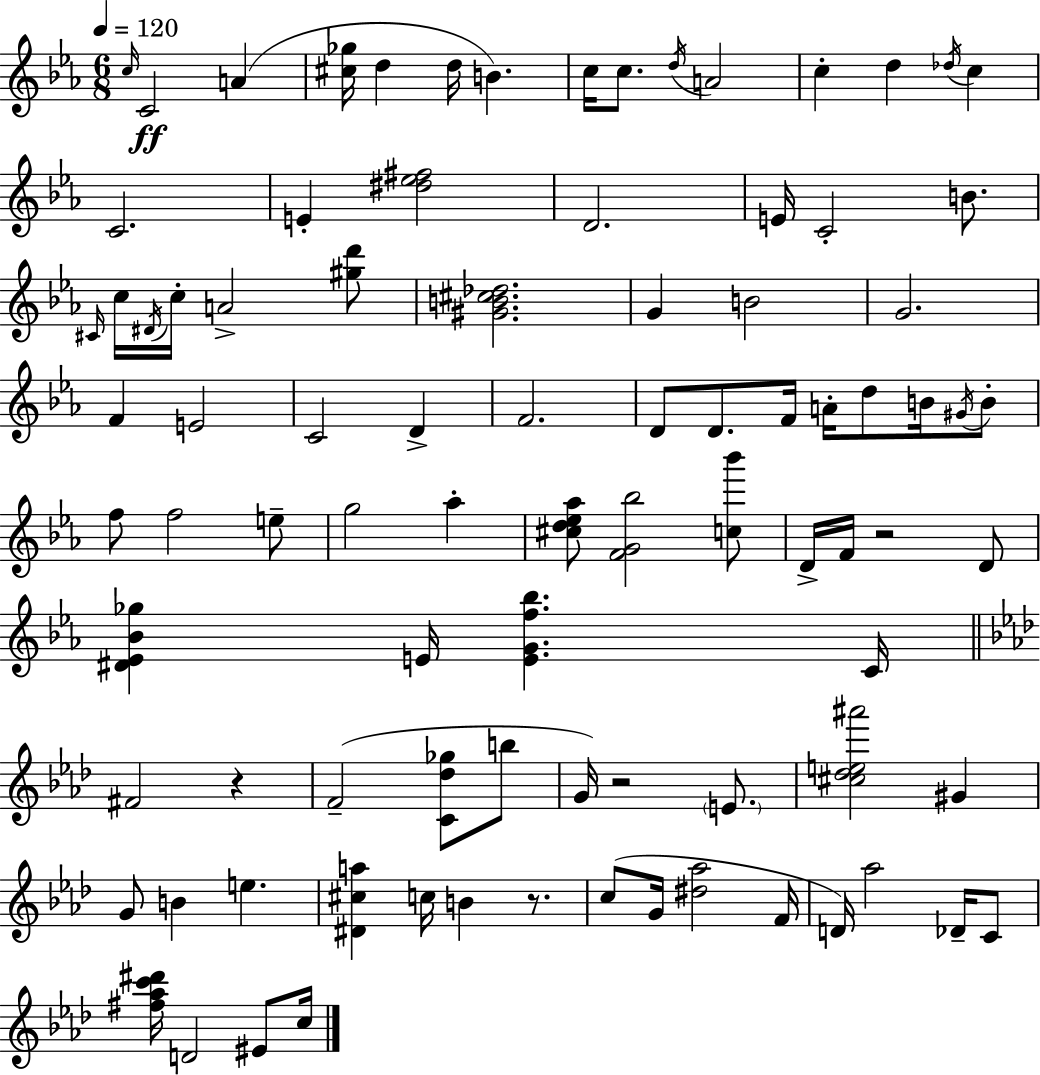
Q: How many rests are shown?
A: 4